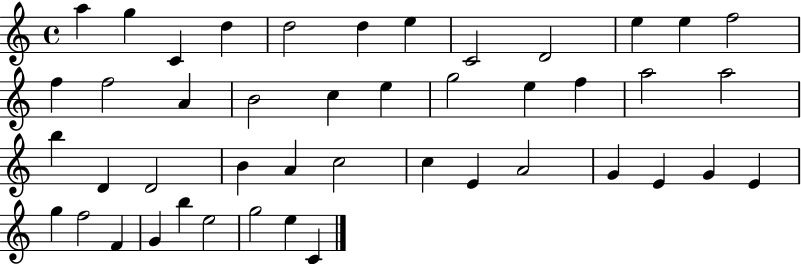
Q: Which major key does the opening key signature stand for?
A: C major